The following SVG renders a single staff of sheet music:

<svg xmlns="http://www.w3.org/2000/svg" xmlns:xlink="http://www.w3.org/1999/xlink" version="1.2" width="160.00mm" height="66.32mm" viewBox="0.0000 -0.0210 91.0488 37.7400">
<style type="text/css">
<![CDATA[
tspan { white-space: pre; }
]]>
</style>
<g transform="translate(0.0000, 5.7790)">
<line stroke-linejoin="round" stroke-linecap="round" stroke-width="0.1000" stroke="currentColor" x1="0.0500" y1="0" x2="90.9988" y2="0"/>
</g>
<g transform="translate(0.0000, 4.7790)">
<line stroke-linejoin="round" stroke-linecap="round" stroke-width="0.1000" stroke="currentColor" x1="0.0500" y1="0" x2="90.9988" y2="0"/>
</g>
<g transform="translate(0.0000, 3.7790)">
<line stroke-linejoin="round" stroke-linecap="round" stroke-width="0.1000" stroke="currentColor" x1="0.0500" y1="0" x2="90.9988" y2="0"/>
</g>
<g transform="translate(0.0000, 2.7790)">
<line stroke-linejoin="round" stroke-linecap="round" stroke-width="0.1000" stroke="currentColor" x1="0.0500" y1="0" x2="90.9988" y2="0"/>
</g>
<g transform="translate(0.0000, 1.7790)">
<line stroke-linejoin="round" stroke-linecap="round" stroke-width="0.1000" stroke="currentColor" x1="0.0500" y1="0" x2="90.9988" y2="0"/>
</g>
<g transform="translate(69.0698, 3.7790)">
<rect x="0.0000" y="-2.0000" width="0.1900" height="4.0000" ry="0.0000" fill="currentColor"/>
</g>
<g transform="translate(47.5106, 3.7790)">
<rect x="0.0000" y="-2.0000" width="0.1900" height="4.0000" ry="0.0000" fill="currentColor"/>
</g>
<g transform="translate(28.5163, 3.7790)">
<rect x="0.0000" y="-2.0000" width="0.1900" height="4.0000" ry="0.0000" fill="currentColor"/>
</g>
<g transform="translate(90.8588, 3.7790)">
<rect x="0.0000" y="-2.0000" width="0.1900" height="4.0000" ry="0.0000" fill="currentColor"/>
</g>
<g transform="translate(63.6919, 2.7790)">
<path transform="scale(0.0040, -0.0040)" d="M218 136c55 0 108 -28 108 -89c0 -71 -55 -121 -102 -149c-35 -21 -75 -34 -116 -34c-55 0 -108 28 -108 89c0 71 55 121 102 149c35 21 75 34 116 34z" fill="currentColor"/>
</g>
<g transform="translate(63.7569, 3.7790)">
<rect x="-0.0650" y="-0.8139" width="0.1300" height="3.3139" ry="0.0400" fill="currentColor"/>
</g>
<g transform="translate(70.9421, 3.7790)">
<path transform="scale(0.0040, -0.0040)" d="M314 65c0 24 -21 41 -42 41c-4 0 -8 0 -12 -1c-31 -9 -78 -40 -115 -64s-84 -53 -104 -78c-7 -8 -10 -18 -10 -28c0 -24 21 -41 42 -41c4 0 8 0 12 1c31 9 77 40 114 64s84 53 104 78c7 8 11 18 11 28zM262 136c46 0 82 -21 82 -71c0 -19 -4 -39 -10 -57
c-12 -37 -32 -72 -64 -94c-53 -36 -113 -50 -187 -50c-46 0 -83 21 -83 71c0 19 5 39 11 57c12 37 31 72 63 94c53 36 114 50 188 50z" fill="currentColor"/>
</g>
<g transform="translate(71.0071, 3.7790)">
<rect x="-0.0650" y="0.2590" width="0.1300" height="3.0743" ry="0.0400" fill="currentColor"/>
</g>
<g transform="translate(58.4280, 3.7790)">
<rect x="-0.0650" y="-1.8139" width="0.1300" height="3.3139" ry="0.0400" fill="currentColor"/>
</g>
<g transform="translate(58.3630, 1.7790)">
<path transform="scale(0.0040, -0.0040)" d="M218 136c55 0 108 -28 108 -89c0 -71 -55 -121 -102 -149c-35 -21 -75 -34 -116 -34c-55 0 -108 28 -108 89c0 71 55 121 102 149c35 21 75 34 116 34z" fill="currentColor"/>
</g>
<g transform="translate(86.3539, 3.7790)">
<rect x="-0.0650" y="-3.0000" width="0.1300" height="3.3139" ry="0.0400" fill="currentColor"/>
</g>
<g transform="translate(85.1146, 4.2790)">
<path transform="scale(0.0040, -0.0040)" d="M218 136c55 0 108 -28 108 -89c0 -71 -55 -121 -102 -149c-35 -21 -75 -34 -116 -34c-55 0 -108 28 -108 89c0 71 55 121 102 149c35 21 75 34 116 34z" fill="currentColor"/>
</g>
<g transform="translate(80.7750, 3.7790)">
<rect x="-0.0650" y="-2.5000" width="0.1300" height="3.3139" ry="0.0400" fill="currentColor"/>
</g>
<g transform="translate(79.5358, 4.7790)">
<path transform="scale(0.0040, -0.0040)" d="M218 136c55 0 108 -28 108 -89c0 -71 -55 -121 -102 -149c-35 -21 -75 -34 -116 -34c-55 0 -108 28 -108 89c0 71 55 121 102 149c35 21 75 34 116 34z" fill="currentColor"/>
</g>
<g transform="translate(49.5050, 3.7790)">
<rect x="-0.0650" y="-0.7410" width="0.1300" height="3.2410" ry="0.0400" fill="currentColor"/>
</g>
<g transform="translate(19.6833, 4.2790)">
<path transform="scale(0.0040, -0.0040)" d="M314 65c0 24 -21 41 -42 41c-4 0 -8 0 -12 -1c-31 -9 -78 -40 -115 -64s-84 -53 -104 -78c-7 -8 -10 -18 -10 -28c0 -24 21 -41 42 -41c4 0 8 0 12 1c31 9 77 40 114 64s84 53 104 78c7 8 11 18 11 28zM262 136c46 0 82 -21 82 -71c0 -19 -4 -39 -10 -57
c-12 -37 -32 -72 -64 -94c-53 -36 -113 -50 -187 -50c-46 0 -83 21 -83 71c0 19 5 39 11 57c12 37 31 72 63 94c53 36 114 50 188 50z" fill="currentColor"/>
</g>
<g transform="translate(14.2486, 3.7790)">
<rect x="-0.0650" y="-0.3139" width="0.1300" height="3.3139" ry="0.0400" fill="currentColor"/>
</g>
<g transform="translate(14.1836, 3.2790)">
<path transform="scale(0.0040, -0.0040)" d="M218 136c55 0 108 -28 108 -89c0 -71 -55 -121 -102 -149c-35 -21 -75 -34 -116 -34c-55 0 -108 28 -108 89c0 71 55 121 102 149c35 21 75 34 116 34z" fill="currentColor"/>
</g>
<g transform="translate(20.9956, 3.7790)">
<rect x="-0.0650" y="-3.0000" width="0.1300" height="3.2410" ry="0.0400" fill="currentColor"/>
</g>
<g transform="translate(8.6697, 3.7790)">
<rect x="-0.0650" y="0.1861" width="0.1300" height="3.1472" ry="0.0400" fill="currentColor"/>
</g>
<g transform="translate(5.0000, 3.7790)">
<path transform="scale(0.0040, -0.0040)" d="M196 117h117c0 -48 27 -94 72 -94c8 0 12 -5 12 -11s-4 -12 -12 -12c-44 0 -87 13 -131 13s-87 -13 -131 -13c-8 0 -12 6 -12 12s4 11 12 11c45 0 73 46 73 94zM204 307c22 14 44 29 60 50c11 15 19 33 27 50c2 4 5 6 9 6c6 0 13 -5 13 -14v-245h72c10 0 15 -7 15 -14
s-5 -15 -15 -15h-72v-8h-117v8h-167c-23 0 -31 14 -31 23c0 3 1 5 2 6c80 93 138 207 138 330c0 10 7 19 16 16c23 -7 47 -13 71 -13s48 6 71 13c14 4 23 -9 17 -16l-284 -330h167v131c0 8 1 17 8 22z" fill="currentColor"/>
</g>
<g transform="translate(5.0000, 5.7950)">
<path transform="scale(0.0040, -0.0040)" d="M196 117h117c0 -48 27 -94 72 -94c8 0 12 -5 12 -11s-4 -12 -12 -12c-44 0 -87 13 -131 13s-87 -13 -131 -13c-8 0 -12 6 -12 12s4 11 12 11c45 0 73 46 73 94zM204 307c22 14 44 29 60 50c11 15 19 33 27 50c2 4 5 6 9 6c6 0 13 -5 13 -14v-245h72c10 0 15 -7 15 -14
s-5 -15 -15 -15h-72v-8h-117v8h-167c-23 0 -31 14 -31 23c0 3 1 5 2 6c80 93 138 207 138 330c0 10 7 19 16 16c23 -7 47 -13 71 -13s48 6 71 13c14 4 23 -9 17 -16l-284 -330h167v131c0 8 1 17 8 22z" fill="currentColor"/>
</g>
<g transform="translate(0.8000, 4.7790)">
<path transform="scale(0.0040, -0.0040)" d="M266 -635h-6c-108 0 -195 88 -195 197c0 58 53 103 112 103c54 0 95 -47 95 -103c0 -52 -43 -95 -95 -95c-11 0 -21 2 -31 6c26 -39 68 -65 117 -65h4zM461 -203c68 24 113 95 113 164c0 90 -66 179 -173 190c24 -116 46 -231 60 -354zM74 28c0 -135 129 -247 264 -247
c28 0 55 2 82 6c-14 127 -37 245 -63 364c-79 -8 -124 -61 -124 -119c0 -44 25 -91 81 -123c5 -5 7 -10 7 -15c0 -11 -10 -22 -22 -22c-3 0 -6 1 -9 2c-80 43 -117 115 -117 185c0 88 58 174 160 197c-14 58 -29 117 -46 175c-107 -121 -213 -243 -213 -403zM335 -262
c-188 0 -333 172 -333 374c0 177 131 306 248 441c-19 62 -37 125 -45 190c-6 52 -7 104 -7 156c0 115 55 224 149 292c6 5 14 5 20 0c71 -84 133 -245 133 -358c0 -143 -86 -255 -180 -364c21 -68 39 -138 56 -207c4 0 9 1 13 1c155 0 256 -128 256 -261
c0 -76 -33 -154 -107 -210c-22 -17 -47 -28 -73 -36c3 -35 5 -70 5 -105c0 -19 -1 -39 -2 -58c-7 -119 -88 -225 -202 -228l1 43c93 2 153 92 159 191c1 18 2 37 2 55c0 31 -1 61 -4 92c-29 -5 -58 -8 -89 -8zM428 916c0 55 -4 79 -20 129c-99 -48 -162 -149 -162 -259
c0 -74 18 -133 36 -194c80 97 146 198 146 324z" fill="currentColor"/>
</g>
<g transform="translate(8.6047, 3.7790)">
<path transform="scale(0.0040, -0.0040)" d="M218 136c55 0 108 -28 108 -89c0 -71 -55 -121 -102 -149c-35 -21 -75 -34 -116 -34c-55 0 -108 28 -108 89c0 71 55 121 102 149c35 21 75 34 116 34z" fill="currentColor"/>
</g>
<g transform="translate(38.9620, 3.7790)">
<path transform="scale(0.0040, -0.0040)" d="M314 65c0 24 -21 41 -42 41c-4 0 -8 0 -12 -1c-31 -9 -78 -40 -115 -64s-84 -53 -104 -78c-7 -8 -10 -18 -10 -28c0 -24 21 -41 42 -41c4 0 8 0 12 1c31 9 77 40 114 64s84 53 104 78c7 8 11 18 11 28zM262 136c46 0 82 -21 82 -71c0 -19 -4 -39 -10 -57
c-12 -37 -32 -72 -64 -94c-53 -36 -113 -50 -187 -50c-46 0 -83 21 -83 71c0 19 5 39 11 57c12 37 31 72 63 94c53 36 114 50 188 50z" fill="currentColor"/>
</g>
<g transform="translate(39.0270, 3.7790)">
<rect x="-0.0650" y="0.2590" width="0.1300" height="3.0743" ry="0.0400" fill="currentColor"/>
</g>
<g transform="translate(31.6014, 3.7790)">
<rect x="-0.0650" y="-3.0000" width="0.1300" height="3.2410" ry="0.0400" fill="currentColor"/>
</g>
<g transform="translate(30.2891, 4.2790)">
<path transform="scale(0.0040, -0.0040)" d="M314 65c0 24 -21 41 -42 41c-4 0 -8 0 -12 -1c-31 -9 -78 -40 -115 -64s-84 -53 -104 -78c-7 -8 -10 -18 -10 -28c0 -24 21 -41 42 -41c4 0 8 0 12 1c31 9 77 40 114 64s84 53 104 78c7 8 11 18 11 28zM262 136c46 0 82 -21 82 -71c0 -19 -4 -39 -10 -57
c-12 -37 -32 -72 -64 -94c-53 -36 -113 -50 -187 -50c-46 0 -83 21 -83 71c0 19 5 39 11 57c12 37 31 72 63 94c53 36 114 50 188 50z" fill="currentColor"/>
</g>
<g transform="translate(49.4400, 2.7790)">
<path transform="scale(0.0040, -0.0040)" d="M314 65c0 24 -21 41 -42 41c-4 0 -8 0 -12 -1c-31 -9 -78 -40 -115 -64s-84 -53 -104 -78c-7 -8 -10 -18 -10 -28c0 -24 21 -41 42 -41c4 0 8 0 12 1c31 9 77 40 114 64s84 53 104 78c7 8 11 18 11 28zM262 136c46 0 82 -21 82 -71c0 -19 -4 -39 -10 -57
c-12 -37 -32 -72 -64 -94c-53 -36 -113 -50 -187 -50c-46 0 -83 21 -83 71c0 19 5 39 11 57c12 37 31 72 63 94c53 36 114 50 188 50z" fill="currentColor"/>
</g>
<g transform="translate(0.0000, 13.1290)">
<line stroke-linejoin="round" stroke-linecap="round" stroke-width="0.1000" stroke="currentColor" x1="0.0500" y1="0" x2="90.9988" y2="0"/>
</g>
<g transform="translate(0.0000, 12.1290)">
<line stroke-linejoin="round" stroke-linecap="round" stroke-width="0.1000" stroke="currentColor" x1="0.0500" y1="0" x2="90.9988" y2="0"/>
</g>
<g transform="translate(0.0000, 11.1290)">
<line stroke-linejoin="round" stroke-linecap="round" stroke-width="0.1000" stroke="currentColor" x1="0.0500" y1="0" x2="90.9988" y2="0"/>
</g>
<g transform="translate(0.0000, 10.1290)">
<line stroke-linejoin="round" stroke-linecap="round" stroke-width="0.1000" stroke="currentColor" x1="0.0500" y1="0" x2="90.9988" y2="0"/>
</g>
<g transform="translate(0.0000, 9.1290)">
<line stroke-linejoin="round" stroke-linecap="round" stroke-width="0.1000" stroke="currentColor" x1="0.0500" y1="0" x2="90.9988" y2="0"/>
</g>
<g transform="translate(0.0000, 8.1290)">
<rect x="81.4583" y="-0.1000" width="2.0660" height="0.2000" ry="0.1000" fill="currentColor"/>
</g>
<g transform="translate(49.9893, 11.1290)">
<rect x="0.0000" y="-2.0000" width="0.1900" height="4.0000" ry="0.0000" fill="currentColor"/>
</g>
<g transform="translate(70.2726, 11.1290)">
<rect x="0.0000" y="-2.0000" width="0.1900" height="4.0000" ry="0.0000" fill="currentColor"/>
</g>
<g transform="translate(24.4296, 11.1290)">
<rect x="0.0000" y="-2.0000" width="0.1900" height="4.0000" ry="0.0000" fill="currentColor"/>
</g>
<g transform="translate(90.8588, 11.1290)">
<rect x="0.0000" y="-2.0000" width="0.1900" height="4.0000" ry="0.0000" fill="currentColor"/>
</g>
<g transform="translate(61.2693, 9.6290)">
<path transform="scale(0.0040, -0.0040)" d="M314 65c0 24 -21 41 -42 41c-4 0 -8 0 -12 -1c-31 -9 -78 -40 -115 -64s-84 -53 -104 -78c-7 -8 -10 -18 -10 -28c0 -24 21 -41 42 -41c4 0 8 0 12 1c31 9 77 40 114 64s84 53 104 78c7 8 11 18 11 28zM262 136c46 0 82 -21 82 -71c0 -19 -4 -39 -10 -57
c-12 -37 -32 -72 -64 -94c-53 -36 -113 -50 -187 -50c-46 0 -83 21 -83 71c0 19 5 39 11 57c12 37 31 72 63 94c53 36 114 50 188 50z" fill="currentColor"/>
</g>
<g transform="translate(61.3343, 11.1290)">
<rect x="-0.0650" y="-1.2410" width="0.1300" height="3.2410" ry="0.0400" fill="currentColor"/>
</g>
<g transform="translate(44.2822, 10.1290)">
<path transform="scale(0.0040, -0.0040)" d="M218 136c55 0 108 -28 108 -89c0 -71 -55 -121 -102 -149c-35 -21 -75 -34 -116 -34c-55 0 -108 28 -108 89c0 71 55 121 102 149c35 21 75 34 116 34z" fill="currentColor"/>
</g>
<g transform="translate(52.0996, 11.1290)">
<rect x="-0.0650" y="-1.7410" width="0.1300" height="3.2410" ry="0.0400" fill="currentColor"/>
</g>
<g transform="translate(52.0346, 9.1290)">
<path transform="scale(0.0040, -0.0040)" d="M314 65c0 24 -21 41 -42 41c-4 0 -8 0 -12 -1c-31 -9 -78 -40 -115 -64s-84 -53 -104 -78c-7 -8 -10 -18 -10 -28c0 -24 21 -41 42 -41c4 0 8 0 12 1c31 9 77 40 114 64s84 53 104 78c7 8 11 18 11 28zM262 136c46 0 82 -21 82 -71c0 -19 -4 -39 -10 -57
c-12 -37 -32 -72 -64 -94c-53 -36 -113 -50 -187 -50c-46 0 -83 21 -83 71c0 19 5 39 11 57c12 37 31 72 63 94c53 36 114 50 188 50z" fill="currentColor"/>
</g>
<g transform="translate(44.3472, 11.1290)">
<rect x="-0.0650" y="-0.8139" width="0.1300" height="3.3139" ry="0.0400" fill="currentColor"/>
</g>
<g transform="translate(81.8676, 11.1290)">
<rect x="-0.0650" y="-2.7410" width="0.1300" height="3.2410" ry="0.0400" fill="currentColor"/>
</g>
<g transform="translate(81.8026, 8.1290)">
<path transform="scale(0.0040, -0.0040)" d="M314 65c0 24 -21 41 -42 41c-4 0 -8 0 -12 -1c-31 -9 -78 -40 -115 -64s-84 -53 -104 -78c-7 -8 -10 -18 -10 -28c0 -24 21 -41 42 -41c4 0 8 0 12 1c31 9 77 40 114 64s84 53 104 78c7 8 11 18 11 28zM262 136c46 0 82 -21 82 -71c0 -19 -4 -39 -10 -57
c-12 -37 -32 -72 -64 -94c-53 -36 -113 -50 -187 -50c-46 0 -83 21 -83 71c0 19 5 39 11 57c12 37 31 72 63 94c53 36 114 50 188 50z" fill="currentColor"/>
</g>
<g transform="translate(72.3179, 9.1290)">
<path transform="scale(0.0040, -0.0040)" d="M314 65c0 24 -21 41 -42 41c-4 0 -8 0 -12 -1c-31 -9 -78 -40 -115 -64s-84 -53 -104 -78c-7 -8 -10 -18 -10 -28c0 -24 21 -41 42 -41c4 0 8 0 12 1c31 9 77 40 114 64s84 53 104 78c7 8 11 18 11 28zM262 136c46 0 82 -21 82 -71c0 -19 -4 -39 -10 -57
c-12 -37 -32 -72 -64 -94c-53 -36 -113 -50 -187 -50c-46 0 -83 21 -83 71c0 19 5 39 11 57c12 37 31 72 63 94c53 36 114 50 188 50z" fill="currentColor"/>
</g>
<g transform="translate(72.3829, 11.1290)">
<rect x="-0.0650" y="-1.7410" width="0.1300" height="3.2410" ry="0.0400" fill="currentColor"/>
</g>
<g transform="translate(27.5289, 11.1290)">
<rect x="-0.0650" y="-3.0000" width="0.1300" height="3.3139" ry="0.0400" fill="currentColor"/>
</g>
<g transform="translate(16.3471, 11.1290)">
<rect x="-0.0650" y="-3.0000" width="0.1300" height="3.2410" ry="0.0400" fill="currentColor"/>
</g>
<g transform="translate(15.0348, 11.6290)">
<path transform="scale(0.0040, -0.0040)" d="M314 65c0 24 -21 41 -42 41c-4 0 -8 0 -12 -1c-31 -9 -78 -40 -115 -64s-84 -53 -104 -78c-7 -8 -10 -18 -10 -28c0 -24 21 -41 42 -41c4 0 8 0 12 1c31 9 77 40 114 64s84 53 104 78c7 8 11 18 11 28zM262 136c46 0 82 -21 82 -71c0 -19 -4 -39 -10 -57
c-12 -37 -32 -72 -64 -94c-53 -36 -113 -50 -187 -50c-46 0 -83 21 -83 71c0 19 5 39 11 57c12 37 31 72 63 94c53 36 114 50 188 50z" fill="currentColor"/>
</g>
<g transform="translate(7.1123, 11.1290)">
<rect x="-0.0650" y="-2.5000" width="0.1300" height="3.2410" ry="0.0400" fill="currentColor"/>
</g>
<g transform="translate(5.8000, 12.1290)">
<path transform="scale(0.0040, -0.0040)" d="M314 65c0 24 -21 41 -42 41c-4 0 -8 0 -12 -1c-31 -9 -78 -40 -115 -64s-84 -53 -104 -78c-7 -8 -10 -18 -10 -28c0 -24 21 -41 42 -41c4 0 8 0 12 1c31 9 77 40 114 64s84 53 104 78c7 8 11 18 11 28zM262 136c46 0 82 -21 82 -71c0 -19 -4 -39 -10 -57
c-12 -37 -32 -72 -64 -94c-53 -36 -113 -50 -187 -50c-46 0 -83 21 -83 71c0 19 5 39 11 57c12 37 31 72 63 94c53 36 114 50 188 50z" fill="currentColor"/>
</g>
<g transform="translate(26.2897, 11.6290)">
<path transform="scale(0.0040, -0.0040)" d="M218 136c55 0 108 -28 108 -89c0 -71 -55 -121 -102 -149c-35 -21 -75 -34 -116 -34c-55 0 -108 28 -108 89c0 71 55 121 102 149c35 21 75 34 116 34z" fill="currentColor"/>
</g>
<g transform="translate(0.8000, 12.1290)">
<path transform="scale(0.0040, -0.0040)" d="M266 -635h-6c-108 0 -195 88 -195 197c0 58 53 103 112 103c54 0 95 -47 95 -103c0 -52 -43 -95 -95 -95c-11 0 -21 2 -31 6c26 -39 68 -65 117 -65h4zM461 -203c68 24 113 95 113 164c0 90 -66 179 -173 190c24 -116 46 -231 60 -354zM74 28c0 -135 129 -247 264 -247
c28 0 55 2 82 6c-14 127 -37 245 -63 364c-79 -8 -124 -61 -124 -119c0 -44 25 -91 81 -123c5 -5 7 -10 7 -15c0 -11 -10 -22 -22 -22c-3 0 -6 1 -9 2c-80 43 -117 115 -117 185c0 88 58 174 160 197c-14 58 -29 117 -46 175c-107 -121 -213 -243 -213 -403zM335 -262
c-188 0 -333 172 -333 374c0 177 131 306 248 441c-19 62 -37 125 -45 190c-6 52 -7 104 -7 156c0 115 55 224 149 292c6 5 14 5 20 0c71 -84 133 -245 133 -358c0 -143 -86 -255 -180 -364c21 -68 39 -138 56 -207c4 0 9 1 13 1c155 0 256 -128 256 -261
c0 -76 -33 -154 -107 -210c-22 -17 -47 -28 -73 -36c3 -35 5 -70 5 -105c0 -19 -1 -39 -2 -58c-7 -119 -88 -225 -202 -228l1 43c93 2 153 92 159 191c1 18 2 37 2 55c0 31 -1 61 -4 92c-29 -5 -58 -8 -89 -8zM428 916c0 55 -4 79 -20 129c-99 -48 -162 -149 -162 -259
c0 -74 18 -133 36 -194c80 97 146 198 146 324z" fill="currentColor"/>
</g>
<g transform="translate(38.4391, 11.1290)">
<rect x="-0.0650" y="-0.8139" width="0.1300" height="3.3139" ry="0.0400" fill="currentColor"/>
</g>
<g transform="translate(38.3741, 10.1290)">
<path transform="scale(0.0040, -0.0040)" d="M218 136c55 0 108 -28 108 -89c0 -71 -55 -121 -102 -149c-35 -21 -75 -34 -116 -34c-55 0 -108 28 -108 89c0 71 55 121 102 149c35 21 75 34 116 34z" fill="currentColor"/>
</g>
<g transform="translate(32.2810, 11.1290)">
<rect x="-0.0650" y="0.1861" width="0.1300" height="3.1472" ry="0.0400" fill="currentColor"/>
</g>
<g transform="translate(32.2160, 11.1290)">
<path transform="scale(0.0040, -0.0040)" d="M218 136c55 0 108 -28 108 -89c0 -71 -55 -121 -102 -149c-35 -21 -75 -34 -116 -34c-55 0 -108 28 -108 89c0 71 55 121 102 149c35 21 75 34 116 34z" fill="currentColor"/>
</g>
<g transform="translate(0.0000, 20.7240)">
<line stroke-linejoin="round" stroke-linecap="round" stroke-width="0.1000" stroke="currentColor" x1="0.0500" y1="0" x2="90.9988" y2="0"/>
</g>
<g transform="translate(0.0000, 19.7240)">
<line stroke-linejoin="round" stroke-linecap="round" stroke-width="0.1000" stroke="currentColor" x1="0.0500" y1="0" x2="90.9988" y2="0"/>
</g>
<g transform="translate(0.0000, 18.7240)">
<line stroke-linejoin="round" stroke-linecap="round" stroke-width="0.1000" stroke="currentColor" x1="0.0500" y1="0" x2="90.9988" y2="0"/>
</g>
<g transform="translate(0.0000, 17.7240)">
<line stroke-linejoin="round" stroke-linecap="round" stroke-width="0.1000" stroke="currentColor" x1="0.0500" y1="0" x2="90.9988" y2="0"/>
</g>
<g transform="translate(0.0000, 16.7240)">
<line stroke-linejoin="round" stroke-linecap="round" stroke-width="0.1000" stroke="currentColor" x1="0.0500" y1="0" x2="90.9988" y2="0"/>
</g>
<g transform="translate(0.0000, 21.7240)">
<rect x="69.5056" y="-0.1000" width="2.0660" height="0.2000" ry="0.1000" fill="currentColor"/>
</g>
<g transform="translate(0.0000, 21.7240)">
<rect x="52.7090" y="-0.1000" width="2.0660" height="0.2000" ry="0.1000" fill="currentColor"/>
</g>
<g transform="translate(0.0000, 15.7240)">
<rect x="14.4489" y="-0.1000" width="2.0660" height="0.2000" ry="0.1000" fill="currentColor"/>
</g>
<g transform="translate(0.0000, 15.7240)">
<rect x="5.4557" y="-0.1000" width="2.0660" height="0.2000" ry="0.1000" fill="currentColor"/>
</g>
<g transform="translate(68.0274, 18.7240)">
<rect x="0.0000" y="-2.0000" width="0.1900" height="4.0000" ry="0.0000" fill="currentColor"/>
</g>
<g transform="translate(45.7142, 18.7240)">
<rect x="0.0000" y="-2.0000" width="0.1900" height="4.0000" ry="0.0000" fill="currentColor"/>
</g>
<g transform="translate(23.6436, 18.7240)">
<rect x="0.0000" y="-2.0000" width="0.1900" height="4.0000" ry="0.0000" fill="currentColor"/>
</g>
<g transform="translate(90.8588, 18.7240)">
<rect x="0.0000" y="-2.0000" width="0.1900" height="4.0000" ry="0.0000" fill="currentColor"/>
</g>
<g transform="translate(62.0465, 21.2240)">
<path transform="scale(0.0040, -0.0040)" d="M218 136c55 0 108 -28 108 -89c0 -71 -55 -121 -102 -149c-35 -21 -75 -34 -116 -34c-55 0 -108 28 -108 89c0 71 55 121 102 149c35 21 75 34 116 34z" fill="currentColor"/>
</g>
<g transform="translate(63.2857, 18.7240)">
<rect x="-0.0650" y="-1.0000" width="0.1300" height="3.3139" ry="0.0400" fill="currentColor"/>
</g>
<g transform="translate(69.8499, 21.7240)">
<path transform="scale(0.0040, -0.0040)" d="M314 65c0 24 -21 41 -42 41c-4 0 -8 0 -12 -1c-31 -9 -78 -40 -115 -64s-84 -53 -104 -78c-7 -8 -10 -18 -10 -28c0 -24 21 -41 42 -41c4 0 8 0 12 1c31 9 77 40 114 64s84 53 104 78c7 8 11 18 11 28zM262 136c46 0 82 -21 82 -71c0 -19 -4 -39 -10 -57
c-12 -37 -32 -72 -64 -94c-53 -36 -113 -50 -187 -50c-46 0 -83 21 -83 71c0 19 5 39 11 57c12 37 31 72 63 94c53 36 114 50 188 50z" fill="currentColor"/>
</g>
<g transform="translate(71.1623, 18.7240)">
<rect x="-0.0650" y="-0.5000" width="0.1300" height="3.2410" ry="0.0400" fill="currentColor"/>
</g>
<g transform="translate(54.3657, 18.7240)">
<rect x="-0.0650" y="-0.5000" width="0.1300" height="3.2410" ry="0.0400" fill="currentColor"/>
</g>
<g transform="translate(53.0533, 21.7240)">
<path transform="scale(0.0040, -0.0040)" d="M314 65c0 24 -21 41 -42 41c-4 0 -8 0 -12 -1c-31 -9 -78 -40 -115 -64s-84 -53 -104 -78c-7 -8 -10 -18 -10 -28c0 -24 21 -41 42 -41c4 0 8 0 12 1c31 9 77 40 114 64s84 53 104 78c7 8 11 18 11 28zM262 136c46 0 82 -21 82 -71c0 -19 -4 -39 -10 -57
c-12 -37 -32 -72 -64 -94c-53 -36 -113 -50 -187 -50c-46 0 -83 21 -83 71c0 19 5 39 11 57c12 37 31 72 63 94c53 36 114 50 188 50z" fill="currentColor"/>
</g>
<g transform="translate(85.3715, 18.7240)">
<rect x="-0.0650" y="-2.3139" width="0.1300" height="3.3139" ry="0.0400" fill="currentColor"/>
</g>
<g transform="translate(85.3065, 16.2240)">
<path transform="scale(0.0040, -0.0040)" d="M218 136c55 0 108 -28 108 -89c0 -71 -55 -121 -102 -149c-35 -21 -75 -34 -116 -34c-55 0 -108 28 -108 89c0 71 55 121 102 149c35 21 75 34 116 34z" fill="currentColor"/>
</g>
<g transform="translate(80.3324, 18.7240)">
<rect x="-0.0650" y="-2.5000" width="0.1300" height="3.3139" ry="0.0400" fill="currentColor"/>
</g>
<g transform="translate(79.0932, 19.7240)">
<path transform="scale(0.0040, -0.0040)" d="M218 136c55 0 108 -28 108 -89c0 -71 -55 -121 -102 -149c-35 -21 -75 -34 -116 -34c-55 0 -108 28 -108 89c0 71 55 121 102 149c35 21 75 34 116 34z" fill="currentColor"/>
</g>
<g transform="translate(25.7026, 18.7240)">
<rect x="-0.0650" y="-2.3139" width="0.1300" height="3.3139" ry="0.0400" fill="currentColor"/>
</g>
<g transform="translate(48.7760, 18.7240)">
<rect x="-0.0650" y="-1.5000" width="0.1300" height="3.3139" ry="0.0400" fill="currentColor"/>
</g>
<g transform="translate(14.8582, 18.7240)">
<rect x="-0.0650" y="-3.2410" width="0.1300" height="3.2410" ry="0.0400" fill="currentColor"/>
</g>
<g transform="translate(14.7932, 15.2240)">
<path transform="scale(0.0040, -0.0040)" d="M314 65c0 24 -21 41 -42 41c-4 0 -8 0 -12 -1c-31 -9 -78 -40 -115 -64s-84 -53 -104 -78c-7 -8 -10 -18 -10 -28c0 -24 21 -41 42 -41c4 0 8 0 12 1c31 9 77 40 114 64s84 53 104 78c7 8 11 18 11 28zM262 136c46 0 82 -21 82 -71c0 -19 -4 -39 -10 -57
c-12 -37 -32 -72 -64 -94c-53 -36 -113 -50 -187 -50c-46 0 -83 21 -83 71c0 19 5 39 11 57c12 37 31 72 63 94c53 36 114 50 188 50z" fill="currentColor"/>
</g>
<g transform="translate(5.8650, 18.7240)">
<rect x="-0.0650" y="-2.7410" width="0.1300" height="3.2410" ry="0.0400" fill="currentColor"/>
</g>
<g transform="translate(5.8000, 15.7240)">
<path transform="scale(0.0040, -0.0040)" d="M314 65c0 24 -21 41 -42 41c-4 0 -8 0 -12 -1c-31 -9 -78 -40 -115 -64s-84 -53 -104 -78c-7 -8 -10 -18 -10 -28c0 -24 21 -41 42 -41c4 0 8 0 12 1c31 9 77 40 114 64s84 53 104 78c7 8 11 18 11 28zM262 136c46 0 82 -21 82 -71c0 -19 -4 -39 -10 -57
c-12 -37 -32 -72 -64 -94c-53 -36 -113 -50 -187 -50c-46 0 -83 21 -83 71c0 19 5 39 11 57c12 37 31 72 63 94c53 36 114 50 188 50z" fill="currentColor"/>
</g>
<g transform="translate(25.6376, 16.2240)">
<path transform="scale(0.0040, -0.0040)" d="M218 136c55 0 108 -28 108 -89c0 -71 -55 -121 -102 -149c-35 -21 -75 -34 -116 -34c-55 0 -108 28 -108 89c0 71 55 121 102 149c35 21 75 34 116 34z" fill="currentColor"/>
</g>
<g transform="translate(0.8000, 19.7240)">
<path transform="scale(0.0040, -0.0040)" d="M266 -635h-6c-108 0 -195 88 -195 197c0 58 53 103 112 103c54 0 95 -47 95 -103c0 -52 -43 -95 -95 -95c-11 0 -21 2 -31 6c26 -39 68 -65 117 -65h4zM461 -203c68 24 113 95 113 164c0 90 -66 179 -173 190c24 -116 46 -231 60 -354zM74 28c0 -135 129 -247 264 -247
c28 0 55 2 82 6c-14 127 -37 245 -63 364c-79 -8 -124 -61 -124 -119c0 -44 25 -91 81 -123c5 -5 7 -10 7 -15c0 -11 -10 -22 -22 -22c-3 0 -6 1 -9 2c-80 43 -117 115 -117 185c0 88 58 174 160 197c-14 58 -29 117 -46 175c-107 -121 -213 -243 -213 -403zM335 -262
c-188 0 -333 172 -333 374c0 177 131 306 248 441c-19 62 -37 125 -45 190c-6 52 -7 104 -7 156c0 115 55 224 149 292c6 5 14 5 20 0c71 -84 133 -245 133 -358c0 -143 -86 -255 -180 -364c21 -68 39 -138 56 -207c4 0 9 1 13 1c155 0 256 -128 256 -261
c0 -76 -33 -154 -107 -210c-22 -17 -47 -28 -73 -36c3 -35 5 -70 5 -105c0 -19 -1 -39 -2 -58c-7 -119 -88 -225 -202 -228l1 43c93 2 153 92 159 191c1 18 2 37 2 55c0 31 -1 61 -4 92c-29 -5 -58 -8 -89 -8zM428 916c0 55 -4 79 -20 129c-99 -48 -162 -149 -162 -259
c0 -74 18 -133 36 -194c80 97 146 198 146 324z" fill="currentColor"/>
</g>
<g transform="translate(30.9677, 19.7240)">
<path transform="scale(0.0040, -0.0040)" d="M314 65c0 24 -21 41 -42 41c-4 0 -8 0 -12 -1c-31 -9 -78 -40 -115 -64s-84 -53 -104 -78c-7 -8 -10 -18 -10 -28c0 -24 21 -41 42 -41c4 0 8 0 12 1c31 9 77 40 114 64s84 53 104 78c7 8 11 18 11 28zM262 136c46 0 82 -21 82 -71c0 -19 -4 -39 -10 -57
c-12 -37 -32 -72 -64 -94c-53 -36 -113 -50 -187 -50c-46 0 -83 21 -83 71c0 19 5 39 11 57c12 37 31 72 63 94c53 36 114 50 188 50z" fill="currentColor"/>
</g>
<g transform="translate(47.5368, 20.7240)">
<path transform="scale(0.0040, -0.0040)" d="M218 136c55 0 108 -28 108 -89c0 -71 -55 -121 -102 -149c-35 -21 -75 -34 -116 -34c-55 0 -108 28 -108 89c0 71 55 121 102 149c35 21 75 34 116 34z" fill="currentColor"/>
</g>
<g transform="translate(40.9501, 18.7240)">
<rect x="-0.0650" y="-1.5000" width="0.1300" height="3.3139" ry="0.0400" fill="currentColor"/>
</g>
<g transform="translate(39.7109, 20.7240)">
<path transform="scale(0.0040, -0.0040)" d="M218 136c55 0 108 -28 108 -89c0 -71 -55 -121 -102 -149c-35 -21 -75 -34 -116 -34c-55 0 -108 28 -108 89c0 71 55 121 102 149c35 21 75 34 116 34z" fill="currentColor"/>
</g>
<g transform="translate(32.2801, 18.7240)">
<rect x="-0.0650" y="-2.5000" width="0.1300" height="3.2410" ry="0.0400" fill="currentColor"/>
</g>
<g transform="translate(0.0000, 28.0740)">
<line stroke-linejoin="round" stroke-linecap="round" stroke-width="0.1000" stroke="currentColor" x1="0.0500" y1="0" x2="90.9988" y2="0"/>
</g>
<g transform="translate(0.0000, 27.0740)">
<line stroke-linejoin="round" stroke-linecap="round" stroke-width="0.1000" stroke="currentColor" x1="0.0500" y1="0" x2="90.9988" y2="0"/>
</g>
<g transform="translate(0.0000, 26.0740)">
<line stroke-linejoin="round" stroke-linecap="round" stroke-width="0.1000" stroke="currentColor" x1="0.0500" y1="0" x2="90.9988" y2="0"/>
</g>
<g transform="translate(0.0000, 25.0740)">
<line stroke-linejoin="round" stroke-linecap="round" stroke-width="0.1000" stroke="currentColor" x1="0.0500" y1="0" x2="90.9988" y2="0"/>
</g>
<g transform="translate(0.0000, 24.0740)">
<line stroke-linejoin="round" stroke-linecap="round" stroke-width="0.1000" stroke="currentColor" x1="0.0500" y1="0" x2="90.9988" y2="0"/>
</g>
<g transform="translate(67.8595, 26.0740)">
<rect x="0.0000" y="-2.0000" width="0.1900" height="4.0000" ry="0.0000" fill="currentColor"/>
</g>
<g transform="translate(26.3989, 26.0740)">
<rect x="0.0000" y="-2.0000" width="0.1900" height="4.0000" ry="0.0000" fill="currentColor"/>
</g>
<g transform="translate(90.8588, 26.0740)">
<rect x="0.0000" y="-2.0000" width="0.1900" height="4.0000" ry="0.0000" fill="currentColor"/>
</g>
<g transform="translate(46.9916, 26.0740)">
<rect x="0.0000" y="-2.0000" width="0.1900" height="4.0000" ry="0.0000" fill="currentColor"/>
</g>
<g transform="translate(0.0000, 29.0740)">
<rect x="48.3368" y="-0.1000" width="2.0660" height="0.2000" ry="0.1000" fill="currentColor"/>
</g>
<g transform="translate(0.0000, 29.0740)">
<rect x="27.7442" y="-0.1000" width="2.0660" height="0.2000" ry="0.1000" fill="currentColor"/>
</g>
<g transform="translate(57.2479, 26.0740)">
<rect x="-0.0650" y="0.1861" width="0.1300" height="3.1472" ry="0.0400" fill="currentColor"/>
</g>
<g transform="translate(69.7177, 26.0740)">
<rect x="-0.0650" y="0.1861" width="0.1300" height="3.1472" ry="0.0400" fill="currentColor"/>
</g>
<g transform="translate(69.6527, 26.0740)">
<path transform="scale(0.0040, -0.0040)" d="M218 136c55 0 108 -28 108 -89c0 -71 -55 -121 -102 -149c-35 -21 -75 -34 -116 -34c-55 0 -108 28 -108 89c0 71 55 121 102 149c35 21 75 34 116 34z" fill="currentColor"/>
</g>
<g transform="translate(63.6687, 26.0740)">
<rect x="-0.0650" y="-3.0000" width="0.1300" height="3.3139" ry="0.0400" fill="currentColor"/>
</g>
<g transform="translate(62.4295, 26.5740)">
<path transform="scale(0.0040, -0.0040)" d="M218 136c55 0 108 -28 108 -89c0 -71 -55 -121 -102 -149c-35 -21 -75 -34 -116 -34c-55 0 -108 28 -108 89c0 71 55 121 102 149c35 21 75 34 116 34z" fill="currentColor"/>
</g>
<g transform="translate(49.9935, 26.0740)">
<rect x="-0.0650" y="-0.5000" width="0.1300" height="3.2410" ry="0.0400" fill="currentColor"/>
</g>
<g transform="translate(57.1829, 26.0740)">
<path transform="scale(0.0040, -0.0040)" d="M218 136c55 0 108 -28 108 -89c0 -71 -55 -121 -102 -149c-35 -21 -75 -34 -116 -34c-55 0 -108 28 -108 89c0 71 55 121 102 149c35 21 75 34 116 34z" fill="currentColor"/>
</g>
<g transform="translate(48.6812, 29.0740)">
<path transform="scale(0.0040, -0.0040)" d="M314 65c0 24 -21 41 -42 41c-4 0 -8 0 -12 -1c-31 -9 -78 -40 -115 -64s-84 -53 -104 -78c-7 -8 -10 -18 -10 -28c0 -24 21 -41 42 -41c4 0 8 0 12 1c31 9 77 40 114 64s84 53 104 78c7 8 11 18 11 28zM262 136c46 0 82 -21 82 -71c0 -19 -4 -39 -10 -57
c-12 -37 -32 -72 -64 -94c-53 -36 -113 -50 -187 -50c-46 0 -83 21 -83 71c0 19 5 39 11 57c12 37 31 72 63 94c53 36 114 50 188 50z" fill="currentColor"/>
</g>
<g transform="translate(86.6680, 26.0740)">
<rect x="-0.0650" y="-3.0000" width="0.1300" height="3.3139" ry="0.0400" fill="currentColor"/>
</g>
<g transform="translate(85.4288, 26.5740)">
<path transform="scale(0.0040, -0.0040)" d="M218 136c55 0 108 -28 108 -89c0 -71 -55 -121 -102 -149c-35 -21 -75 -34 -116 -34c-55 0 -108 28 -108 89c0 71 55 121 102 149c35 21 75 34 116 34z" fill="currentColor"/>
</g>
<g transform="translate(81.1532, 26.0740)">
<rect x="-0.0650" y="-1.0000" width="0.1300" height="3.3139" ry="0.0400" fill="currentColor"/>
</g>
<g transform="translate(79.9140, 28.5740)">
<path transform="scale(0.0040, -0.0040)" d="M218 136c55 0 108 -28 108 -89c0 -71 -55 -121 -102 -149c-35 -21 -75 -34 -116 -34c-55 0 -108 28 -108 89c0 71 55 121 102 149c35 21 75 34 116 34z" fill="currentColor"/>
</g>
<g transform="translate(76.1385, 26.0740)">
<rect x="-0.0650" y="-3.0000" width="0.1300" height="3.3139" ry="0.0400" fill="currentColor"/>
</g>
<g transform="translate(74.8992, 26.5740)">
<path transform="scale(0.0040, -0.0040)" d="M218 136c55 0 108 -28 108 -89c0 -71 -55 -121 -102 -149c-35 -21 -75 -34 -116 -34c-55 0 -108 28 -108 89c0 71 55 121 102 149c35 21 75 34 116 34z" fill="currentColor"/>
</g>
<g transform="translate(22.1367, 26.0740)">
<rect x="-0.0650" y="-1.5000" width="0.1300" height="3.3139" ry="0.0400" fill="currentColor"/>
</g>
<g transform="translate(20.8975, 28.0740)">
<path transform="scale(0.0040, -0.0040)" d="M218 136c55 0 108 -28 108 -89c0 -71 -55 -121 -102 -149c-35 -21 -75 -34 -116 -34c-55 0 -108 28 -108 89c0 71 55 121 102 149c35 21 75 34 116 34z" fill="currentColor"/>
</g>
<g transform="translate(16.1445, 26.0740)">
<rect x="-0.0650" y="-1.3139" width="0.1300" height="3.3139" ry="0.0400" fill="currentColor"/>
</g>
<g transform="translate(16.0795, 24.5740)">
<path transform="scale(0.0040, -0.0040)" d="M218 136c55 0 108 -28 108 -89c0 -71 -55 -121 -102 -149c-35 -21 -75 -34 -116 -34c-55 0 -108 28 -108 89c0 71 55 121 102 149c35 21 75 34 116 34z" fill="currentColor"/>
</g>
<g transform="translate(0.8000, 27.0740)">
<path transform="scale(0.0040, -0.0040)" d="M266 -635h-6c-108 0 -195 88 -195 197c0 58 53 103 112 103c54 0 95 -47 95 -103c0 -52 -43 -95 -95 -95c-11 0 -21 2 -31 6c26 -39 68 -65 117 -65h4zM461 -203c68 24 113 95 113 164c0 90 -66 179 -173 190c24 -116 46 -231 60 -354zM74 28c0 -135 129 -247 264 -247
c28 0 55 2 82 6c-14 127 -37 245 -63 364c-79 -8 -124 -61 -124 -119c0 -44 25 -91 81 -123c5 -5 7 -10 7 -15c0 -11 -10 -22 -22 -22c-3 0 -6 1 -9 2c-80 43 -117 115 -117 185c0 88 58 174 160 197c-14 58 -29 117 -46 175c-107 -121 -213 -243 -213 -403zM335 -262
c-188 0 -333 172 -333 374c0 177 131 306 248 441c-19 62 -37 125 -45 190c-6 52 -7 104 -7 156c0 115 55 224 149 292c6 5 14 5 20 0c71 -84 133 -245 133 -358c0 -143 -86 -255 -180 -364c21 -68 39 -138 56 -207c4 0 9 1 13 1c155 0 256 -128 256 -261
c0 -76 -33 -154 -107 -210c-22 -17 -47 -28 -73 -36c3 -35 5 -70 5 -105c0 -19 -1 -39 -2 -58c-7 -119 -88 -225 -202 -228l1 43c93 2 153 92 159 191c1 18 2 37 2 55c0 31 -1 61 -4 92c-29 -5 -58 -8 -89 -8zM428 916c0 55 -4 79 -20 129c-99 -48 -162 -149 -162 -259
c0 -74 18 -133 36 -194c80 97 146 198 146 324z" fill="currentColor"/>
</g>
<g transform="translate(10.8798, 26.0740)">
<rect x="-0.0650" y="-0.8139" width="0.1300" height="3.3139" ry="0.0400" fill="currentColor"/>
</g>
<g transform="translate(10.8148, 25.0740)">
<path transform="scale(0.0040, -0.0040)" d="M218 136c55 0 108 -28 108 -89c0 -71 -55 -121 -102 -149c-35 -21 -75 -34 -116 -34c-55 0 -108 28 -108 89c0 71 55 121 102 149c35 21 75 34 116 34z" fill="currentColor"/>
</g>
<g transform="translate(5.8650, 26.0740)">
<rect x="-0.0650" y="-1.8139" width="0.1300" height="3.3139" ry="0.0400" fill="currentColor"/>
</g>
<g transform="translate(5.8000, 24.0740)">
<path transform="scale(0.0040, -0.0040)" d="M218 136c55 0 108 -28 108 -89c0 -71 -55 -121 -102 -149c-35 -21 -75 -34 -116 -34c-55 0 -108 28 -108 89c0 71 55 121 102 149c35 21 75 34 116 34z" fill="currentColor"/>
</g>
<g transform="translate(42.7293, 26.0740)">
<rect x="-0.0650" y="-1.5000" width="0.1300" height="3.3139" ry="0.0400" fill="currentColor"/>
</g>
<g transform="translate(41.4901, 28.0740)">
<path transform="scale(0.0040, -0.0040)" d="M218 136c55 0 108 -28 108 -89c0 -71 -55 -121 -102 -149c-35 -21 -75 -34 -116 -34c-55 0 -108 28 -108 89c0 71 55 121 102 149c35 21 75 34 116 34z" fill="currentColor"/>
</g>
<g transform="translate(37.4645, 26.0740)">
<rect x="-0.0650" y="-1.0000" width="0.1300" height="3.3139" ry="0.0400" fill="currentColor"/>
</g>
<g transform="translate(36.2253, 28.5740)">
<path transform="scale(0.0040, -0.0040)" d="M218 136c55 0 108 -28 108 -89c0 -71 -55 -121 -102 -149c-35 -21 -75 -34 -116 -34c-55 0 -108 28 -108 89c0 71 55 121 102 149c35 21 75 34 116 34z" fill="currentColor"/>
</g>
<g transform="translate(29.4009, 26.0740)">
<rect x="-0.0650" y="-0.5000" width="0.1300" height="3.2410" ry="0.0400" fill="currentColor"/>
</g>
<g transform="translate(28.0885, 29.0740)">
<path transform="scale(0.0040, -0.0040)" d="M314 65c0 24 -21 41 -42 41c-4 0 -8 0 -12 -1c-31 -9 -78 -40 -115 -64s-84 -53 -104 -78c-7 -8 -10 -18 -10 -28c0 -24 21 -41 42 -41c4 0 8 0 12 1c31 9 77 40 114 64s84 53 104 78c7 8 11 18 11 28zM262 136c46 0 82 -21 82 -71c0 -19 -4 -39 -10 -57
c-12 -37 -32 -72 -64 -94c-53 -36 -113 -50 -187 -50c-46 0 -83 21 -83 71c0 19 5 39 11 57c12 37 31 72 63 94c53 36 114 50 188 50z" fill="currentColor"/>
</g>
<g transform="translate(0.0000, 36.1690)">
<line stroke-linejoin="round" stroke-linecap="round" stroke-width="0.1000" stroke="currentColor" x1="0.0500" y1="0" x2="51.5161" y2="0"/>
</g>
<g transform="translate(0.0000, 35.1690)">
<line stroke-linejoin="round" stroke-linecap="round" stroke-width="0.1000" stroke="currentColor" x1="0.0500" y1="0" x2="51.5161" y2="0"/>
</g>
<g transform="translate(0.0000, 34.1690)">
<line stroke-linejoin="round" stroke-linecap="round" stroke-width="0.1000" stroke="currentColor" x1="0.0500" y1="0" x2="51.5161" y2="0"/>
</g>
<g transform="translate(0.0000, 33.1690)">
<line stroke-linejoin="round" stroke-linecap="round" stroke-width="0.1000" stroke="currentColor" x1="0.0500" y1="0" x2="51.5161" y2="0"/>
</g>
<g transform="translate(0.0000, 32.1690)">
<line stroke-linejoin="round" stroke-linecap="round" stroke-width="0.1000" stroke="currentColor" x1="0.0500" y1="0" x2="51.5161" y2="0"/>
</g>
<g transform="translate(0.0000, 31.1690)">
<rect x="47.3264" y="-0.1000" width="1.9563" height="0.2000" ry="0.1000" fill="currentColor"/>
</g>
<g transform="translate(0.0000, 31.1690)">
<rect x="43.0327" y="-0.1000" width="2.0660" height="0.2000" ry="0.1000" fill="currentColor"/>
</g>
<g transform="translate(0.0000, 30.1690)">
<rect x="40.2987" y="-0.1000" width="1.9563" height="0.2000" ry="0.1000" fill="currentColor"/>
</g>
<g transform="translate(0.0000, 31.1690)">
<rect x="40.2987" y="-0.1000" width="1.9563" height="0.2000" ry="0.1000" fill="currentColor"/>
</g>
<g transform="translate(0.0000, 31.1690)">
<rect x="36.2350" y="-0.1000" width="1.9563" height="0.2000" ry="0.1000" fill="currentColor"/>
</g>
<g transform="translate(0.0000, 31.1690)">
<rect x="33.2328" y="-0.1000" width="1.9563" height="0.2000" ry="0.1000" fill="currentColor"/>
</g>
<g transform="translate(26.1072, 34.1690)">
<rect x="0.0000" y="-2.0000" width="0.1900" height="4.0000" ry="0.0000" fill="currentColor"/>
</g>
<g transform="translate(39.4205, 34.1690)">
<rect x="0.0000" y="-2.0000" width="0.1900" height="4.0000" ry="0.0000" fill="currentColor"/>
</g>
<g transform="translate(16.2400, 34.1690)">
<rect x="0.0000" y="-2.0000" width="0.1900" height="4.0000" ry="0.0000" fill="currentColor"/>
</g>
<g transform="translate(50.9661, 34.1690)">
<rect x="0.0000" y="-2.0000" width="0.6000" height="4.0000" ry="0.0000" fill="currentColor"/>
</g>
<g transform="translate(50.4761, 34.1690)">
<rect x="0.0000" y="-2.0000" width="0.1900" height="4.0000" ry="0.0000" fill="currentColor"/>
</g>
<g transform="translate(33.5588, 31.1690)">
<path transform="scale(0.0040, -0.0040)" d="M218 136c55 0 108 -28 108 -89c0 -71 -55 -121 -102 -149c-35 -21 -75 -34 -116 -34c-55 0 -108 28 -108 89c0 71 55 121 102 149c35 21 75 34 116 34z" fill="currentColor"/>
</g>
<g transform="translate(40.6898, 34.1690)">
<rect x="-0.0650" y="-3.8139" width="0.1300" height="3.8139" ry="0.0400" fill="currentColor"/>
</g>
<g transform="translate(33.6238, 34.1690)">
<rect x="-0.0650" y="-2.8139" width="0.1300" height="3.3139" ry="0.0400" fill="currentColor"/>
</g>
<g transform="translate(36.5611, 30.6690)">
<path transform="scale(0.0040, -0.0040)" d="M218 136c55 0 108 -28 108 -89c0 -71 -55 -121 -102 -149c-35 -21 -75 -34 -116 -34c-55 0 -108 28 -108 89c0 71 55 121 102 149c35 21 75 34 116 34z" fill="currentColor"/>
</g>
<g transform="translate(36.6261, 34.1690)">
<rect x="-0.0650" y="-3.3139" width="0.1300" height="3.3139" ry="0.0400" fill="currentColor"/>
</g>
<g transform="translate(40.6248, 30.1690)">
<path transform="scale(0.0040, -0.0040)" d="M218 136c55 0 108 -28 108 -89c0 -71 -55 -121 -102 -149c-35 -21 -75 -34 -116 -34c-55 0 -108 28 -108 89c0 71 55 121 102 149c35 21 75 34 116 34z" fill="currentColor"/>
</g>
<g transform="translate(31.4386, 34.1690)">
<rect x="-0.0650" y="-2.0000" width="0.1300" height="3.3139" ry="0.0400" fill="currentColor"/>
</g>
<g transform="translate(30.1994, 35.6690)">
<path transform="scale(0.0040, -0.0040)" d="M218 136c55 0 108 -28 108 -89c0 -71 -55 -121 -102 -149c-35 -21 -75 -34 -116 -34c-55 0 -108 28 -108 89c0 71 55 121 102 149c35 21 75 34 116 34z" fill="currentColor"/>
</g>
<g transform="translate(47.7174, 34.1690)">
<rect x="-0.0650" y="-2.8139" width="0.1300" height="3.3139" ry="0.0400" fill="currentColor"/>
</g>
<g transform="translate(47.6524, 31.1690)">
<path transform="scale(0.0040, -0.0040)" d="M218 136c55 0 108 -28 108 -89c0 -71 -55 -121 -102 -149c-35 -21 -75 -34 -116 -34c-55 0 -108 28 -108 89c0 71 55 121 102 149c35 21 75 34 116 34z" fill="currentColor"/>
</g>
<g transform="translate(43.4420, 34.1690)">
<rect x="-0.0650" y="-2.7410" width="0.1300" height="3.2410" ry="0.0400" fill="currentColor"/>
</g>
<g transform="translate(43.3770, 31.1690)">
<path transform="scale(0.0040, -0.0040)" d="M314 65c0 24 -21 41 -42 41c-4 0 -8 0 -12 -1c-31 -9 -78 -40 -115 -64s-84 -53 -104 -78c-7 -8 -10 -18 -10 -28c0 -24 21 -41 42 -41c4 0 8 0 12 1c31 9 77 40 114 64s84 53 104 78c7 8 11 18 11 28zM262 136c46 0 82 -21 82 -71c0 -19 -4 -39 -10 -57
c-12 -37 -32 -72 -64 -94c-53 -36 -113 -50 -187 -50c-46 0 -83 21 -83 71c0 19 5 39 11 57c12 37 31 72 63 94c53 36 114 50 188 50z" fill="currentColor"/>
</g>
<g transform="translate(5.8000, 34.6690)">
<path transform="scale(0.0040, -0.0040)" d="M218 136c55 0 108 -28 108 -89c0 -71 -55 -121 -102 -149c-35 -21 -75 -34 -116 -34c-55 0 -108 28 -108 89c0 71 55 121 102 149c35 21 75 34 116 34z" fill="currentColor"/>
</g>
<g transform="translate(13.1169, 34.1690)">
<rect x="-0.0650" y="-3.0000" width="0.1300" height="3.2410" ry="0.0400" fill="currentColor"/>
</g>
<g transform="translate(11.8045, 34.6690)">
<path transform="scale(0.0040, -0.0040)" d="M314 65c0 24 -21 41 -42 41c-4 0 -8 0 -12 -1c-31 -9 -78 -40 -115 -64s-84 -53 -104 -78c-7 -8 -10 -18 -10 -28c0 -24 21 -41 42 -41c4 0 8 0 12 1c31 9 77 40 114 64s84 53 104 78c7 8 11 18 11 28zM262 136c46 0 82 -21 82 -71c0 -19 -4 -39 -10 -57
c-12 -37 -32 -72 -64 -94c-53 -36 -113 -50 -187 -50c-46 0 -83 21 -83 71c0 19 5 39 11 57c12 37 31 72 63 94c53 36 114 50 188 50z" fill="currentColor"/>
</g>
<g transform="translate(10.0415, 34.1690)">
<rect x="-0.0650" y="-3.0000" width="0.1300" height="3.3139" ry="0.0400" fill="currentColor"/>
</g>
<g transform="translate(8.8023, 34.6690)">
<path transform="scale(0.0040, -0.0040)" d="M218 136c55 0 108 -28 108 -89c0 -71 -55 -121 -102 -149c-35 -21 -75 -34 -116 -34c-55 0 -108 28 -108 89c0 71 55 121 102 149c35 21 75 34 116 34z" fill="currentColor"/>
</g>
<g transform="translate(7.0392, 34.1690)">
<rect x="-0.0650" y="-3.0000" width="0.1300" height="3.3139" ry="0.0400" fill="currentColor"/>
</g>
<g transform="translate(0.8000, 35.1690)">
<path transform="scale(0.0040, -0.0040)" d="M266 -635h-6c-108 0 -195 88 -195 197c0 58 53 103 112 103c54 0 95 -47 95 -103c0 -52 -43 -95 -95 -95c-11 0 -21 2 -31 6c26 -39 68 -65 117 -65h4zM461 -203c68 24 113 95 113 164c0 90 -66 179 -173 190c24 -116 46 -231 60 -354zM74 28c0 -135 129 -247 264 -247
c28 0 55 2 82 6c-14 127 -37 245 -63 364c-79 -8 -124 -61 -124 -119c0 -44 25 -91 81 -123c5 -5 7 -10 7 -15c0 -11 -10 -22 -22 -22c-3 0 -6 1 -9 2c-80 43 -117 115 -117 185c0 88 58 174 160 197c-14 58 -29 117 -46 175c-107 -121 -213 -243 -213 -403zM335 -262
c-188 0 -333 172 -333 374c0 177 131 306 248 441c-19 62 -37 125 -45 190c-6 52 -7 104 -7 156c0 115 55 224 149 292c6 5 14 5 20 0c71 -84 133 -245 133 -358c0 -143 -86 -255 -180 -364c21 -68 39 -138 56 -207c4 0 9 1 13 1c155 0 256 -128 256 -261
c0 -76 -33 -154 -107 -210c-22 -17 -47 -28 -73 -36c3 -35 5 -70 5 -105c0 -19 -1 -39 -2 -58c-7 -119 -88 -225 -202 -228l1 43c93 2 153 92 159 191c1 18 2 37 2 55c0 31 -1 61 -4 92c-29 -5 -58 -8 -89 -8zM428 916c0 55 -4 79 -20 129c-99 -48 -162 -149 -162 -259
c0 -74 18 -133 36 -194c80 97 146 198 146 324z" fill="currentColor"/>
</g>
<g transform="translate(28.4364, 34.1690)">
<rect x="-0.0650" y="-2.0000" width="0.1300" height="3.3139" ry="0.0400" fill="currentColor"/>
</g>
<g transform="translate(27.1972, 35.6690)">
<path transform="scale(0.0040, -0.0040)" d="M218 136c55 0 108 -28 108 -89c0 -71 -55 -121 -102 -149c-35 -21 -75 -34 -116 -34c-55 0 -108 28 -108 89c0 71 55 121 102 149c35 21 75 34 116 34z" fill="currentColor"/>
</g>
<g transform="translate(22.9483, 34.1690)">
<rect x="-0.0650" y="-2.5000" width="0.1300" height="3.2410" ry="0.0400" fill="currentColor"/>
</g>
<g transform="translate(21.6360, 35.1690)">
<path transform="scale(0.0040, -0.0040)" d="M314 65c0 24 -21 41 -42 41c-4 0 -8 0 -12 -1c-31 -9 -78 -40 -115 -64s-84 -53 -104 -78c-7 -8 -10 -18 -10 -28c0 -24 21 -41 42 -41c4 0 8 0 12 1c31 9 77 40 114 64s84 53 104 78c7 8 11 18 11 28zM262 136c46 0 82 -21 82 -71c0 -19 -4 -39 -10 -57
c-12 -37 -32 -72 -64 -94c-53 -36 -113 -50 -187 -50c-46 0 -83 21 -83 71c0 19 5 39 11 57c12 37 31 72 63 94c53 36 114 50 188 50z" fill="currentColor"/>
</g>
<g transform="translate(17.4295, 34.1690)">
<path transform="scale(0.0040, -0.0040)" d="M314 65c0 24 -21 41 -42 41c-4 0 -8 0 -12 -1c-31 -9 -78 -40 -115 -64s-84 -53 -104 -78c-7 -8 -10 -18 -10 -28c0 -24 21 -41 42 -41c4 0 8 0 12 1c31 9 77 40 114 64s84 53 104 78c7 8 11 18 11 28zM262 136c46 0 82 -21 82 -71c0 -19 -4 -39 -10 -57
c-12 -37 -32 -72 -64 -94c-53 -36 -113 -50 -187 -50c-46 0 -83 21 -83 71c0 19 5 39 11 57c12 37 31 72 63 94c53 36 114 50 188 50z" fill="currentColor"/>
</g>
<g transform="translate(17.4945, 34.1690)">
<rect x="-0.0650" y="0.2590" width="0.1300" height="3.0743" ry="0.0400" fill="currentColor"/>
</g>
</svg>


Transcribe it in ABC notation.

X:1
T:
M:4/4
L:1/8
K:C
B2 c2 A4 | A4 B4 | d4 f2 d2 | B4 G2 A2 |
G4 A4 | A2 B2 d2 d2 | f4 e4 | f4 a4 |
a4 b4 | g2 G4 E2 | E2 C4 D2 | C4 G2 g2 |
f2 d2 e2 E2 | C4 D2 E2 | C4 B2 A2 | B2 A2 D2 A2 |
A2 A2 A4 | B4 G4 | F2 F2 a2 b2 | c'2 a4 a2 |]